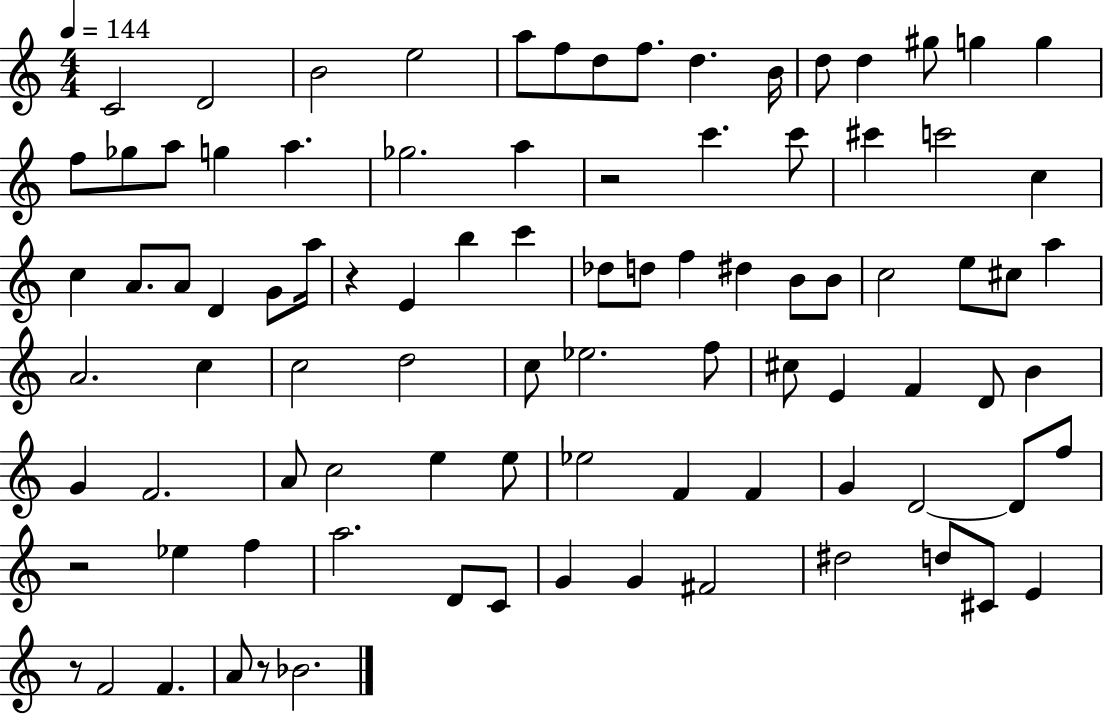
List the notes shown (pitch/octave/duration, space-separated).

C4/h D4/h B4/h E5/h A5/e F5/e D5/e F5/e. D5/q. B4/s D5/e D5/q G#5/e G5/q G5/q F5/e Gb5/e A5/e G5/q A5/q. Gb5/h. A5/q R/h C6/q. C6/e C#6/q C6/h C5/q C5/q A4/e. A4/e D4/q G4/e A5/s R/q E4/q B5/q C6/q Db5/e D5/e F5/q D#5/q B4/e B4/e C5/h E5/e C#5/e A5/q A4/h. C5/q C5/h D5/h C5/e Eb5/h. F5/e C#5/e E4/q F4/q D4/e B4/q G4/q F4/h. A4/e C5/h E5/q E5/e Eb5/h F4/q F4/q G4/q D4/h D4/e F5/e R/h Eb5/q F5/q A5/h. D4/e C4/e G4/q G4/q F#4/h D#5/h D5/e C#4/e E4/q R/e F4/h F4/q. A4/e R/e Bb4/h.